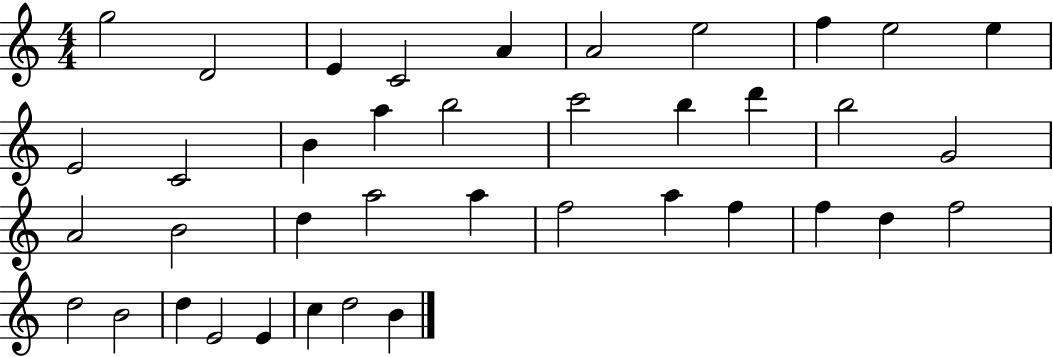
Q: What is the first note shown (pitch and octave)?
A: G5